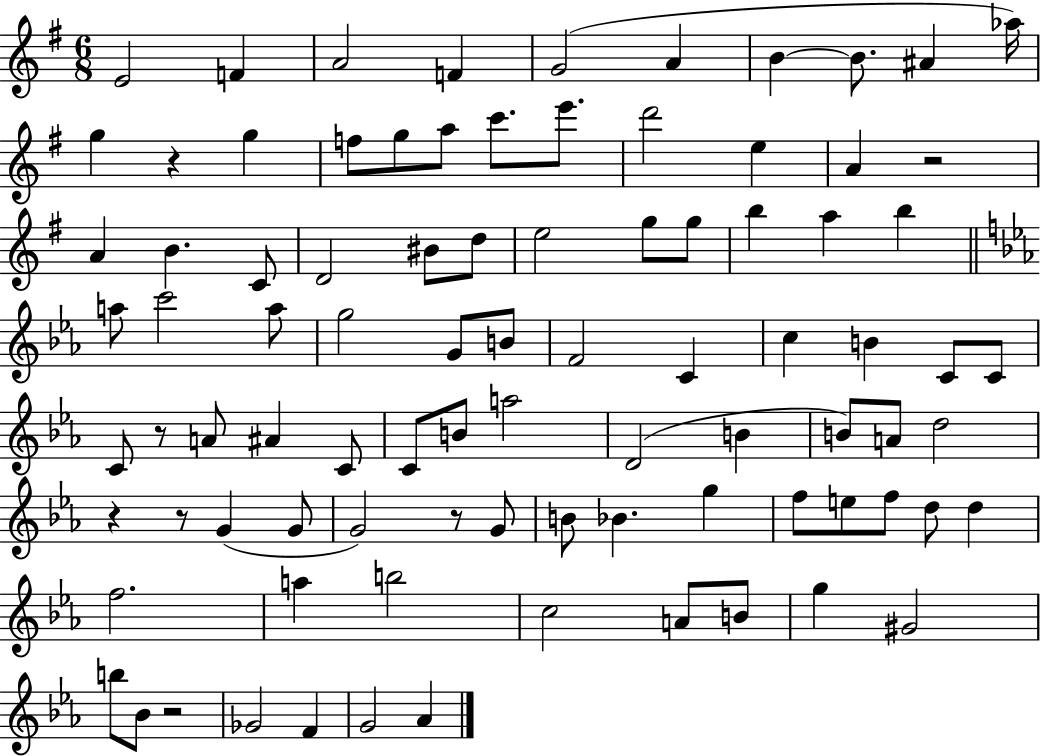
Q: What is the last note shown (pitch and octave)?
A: Ab4